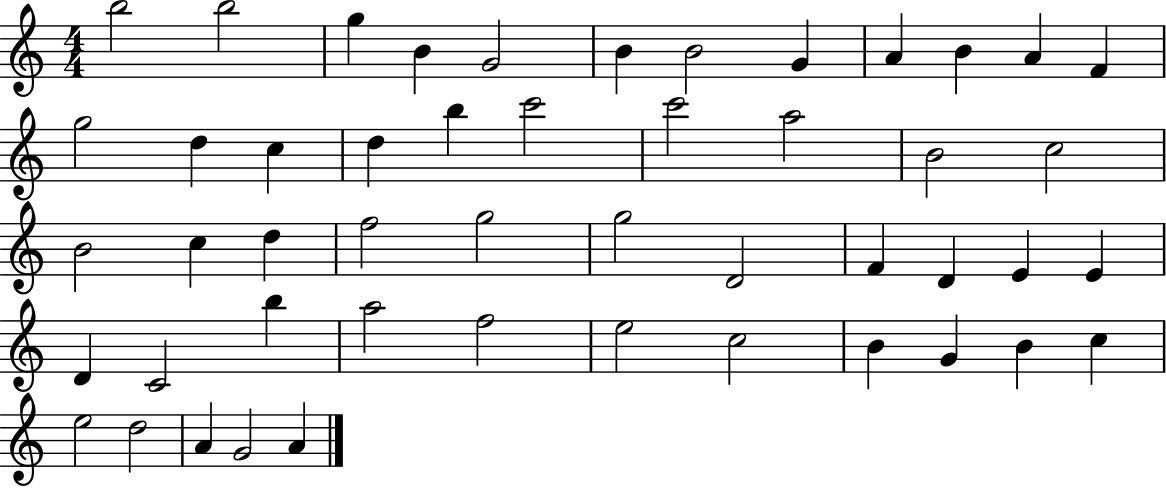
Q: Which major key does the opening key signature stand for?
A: C major